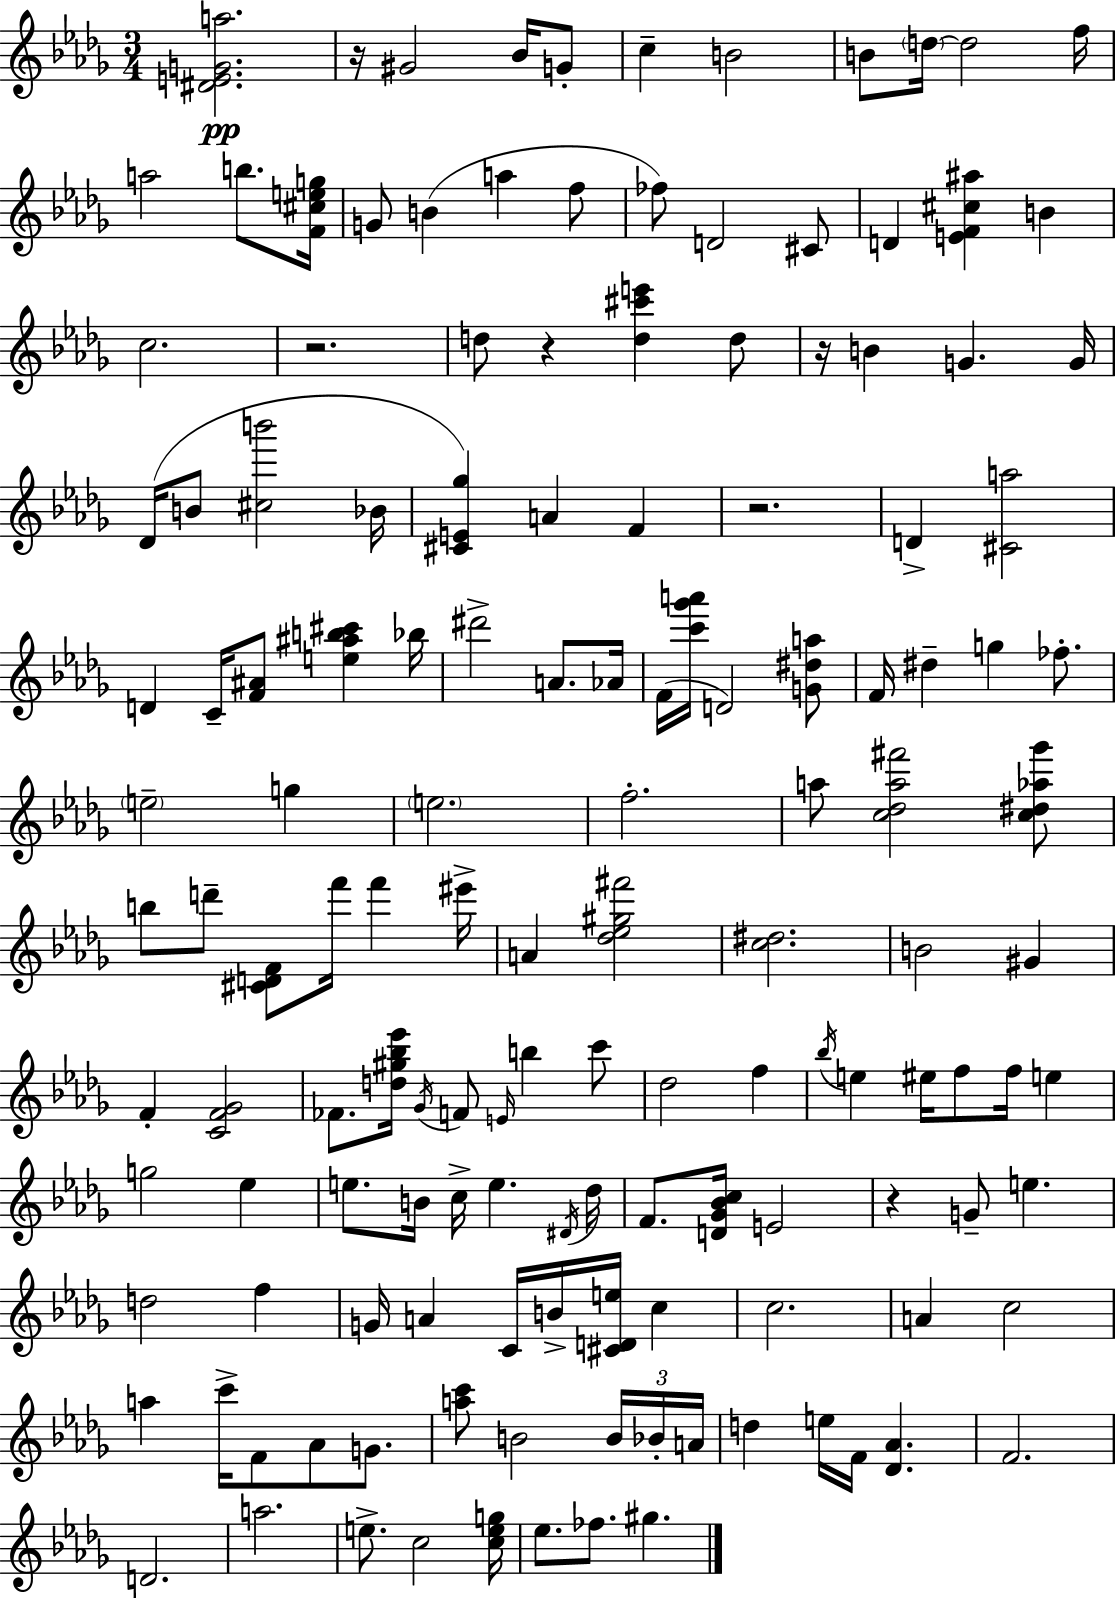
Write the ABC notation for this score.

X:1
T:
M:3/4
L:1/8
K:Bbm
!pp![^D=E=G=a]6 | z/2 ^G4 B/2 .=G | !tenuto!c2 =B4 | =B =d/2- =d4 f/2 |
=a4 =b3/2 [F^c=e=g]/2 | =G (=B2 =a2 f | _f) =D4 ^C | =D2 [=EF^c^a]2 =B2 |
c6 | z6 | =d z2 [=d^c'=e']2 =d | z/2 =B2 =G3 =G/2 |
(D/2 =B [^c=b']4 _B/2 | [^C=Eg]2) =A2 F2 | z6 | !accent!=D2 [^C=a]4 |
=D2 !tenuto!C/2 [F^A] [=e^a=b^c']2 _b/2 | !accent!^d'4 =A3/2 _A/2 | (F/2 [c'g'=a']/2 =D4) [=G^d=a] | F/2 !tenuto!^d2 =g2 ._f3/2 |
!tenuto!=e4 =g2 | =e6 | .f6 | =a [cd=a^f']4 [c^d_ag'] |
=b !tenuto!=d' [^C=DF] f'/2 f'2 !accent!^e'/2 | =A2 [de^g^f']4 | [c^d]6 | =B4 ^G2 |
.F2 [CFG]4 | _F3/2 [=d^gbe']/2 {/_G/2} =F {=E/2} =b2 c' | d4 f2 | {/b/2} =e2 ^e/2 f f/2 =e2 |
=g4 e2 | =e3/2 =B/2 !accent!c/2 =e3 {/^D/2} _d/2 | F3/2 [=DGBc]/2 =E4 | z2 !tenuto!=G =e3 |
=d4 f2 | =G/2 =A2 C/2 !accent!=B/2 [^C=D=e]/2 =c2 | c6 | =A2 c4 |
=a2 !accent!c'/2 F _A =G3/2 | [=ac'] =B4 (3=B/2 ._B/2 =A/2 | =d2 =e/2 F/2 [_DA]3 | F6 |
=D6 | =a6 | !accent!=e3/2 c4 [c=e=g]/2 | e3/2 _f3/2 ^g3 |]